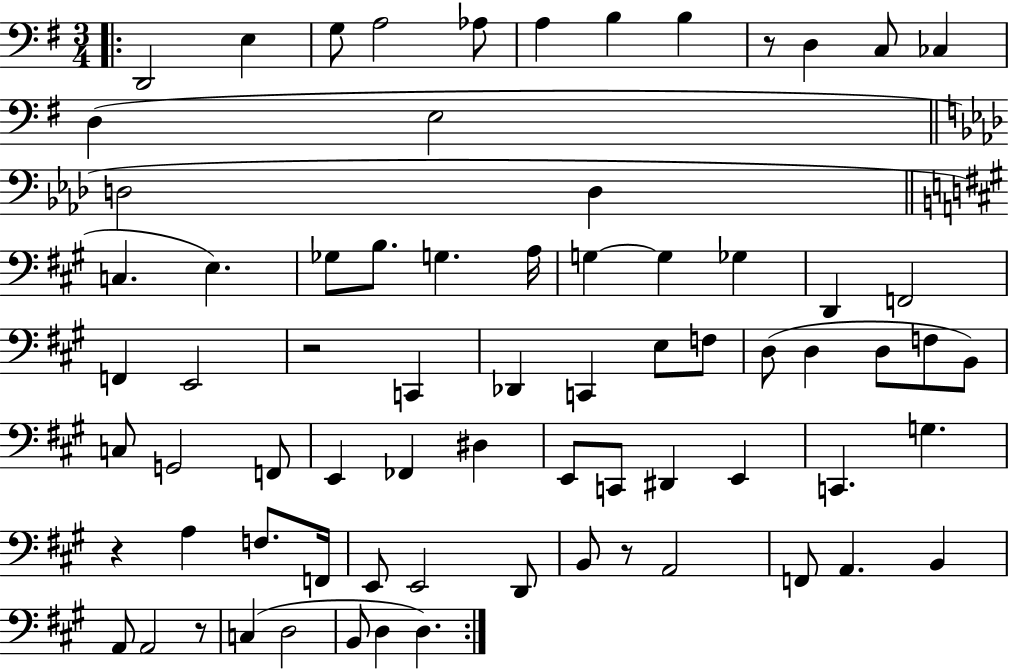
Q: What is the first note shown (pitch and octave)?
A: D2